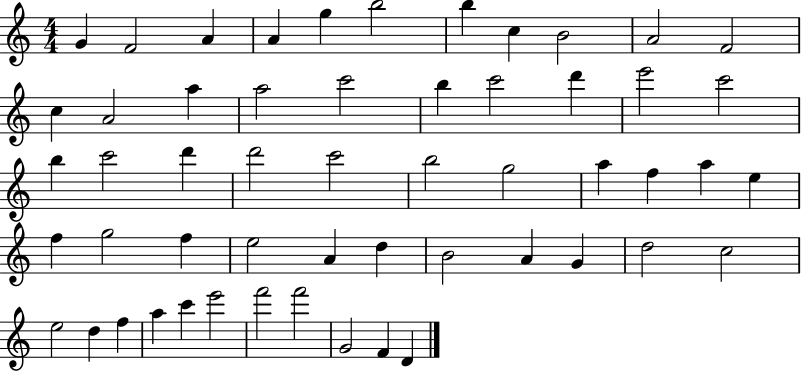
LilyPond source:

{
  \clef treble
  \numericTimeSignature
  \time 4/4
  \key c \major
  g'4 f'2 a'4 | a'4 g''4 b''2 | b''4 c''4 b'2 | a'2 f'2 | \break c''4 a'2 a''4 | a''2 c'''2 | b''4 c'''2 d'''4 | e'''2 c'''2 | \break b''4 c'''2 d'''4 | d'''2 c'''2 | b''2 g''2 | a''4 f''4 a''4 e''4 | \break f''4 g''2 f''4 | e''2 a'4 d''4 | b'2 a'4 g'4 | d''2 c''2 | \break e''2 d''4 f''4 | a''4 c'''4 e'''2 | f'''2 f'''2 | g'2 f'4 d'4 | \break \bar "|."
}